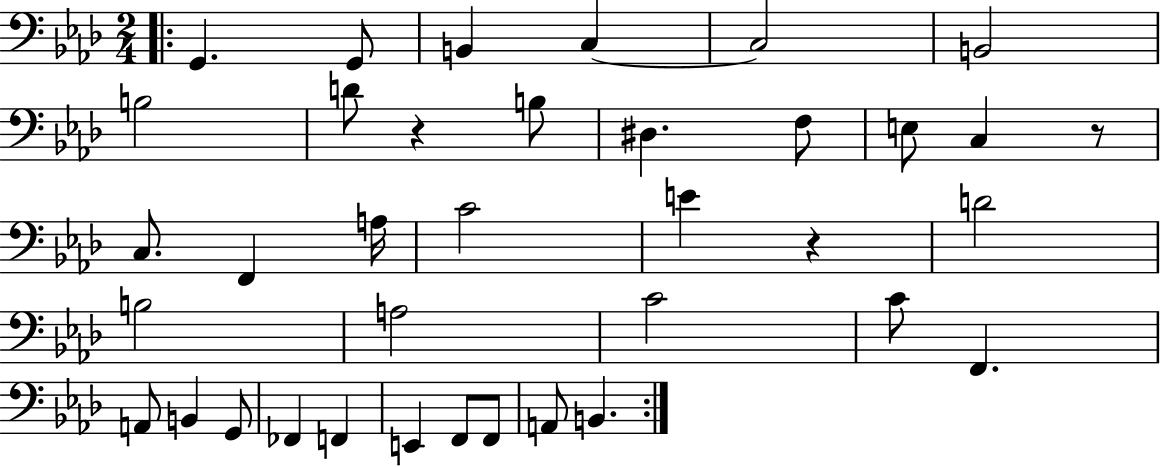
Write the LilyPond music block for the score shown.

{
  \clef bass
  \numericTimeSignature
  \time 2/4
  \key aes \major
  \repeat volta 2 { \bar ".|:" g,4. g,8 | b,4 c4~ | c2 | b,2 | \break b2 | d'8 r4 b8 | dis4. f8 | e8 c4 r8 | \break c8. f,4 a16 | c'2 | e'4 r4 | d'2 | \break b2 | a2 | c'2 | c'8 f,4. | \break a,8 b,4 g,8 | fes,4 f,4 | e,4 f,8 f,8 | a,8 b,4. | \break }
}